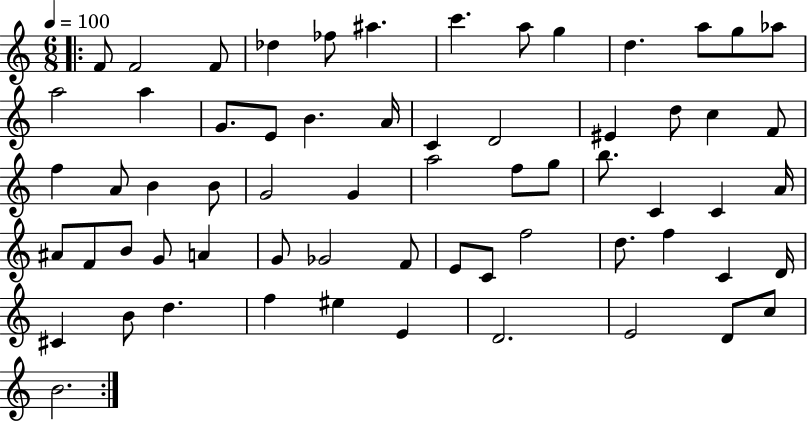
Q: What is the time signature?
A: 6/8